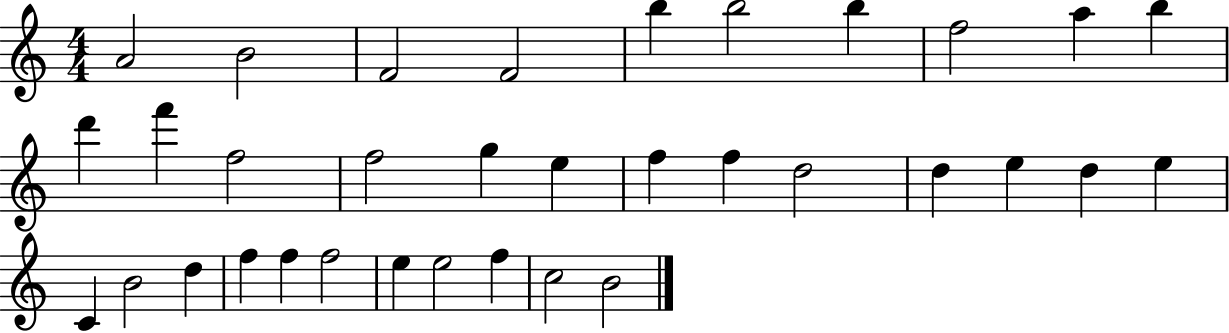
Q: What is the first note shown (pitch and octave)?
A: A4